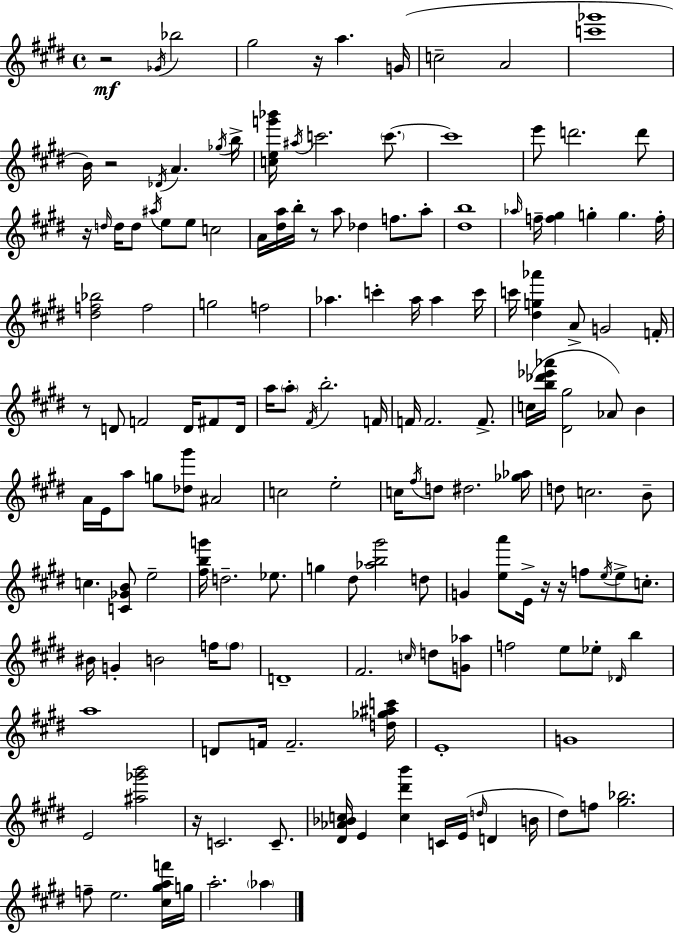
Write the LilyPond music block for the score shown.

{
  \clef treble
  \time 4/4
  \defaultTimeSignature
  \key e \major
  r2\mf \acciaccatura { ges'16 } bes''2 | gis''2 r16 a''4. g'16( | c''2-- a'2 | <c''' ges'''>1 | \break b'16) r2 \acciaccatura { des'16 } a'4. \acciaccatura { ges''16 } b''16-> | <c'' e'' g''' bes'''>16 \acciaccatura { ais''16 } c'''2. \parenthesize c'''8.~ | c'''1 | e'''8 d'''2. d'''8 | \break r16 \grace { d''16 } d''16 d''8 \acciaccatura { ais''16 } e''8 e''8 c''2 | a'16 <dis'' a''>16 b''16-. r8 a''8 des''4 f''8. a''8-. | <dis'' b''>1 | \grace { aes''16 } f''16-- <f'' gis''>4 g''4-. g''4. f''16-. | \break <dis'' f'' bes''>2 f''2 | g''2 f''2 | aes''4. c'''4-. aes''16 aes''4 c'''16 | c'''16 <dis'' g'' aes'''>4 a'8-> g'2 f'16-. | \break r8 d'8 f'2 d'16 fis'8 d'16 | a''16 \parenthesize a''8-. \acciaccatura { fis'16 } b''2.-. f'16 | f'16 f'2. f'8.-> | c''16( <b'' des''' ees''' aes'''>16 <dis' gis''>2 aes'8) b'4 | \break a'16 e'16 a''8 g''8 <des'' gis'''>8 ais'2 | c''2 e''2-. | c''16 \acciaccatura { fis''16 } d''8 dis''2. <ges'' aes''>16 | d''8 c''2. b'8-- | \break c''4. <c' ges' b'>8 e''2-- | <fis'' b'' g'''>16 d''2.-- ees''8. | g''4 dis''8 <aes'' b'' gis'''>2 d''8 | g'4 <e'' a'''>8 e'16-> r16 r16 f''8 \acciaccatura { e''16 } e''8-> c''8.-. | \break bis'16 g'4-. b'2 f''16 \parenthesize f''8 | d'1-- | fis'2. \grace { c''16 } d''8 <g' aes''>8 | f''2 e''8 ees''8-. \grace { des'16 } b''4 | \break a''1 | d'8 f'16 f'2.-- <d'' ges'' ais'' c'''>16 | e'1-. | g'1 | \break e'2 <ais'' ges''' b'''>2 | r16 c'2. c'8.-- | <dis' aes' bes' c''>16 e'4 <c'' dis''' b'''>4 c'16 e'16( \grace { d''16 } d'4 b'16 | dis''8) f''8 <gis'' bes''>2. | \break f''8-- e''2. <cis'' gis'' a'' f'''>16 g''16 | a''2.-. \parenthesize aes''4 | \bar "|."
}